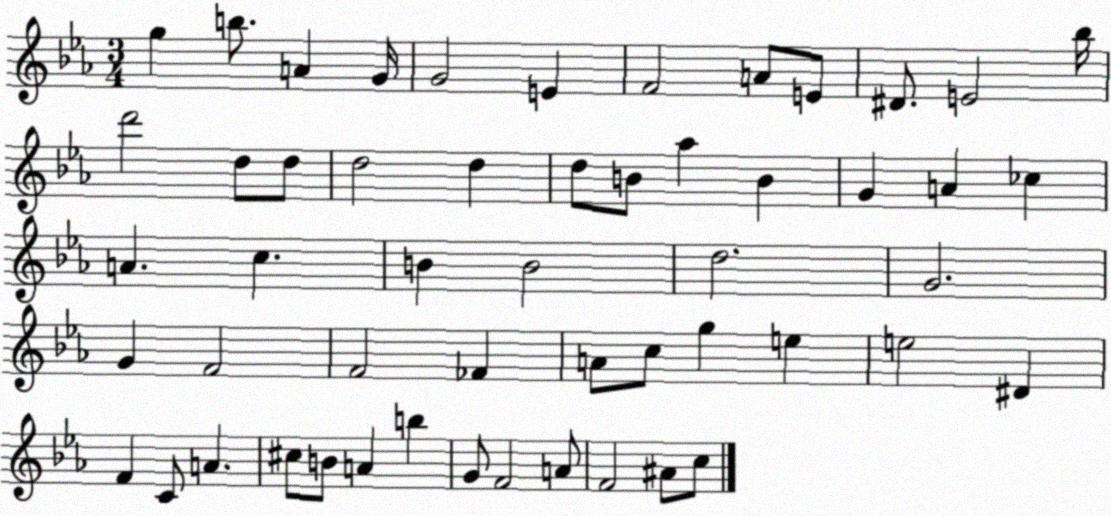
X:1
T:
M:3/4
L:1/8
K:Eb
g2 =b3/2 =A2 G/2 | G4 =E2 | F4 =A =E | ^D3/2 =E4 b/2 |
d'4 d d | d4 d2 | d =B a2 =B2 | G2 =A2 _c2 |
=A3 c3 | =B2 =B4 | d6 | G6 |
G2 F4 | F4 _F2 | =A c g2 =e2 | =e4 ^D2 |
F2 C =A3 | ^c =B =A2 =b2 | G F4 =A | F4 ^A c |]